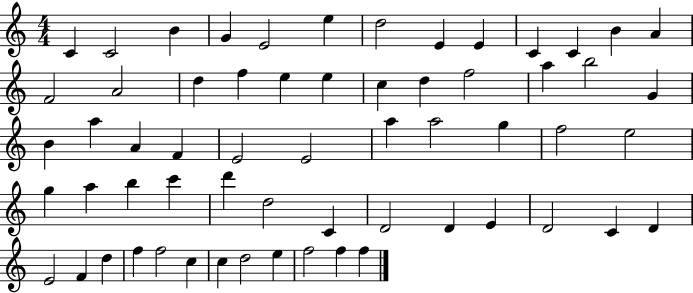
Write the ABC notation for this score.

X:1
T:
M:4/4
L:1/8
K:C
C2 C4 B2 | G2 E4 e2 | d4 E2 E2 | C2 C2 B2 A2 |
F4 A4 | d2 f2 e2 e2 | c2 d2 f4 | a2 b4 G2 |
B2 a2 A2 F2 | E4 E4 | a2 a4 g2 | f4 e4 |
g2 a2 b2 c'2 | d'2 d4 C2 | D4 D2 E2 | D4 C2 D2 |
E4 F2 d2 | f2 f4 c2 | c2 d4 e2 | f4 f2 f2 |]